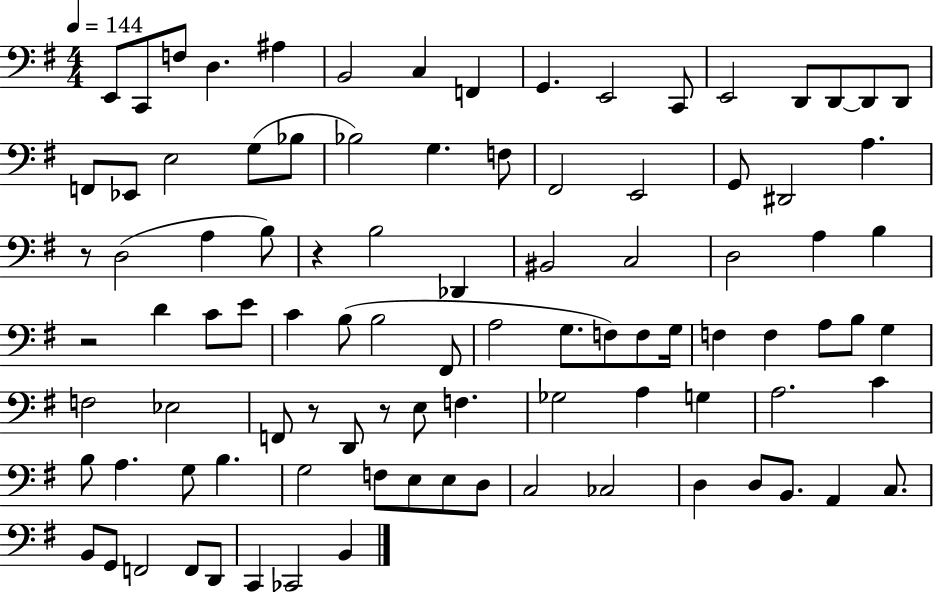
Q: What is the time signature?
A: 4/4